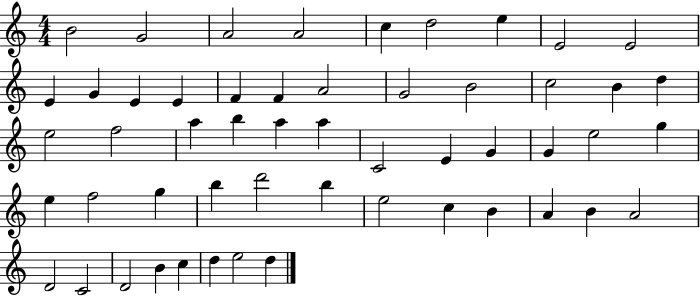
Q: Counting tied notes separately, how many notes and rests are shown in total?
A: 53